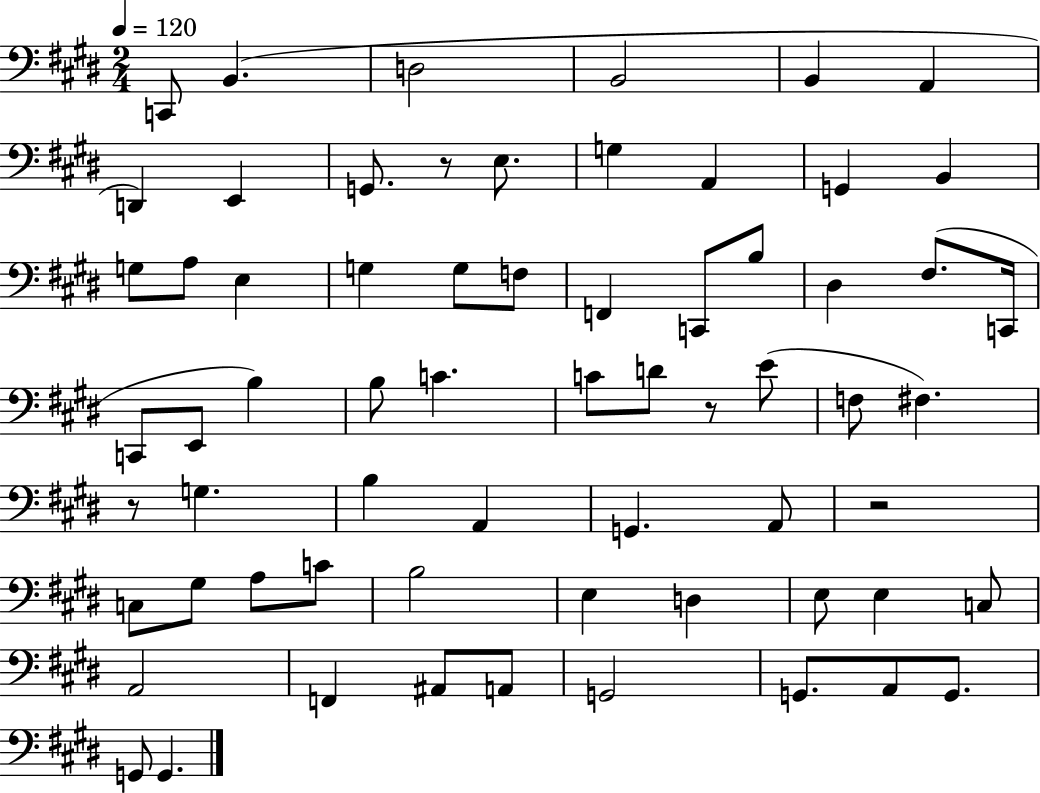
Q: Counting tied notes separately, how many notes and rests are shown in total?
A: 65